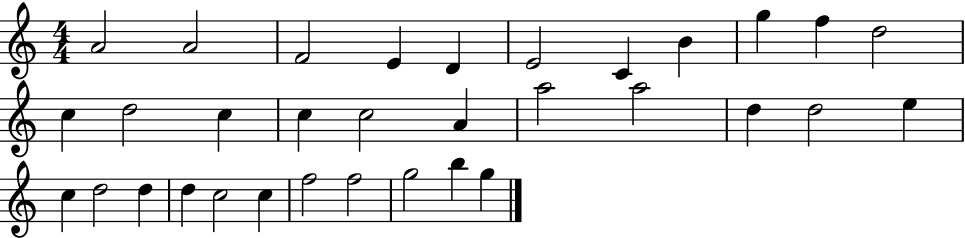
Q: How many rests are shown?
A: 0